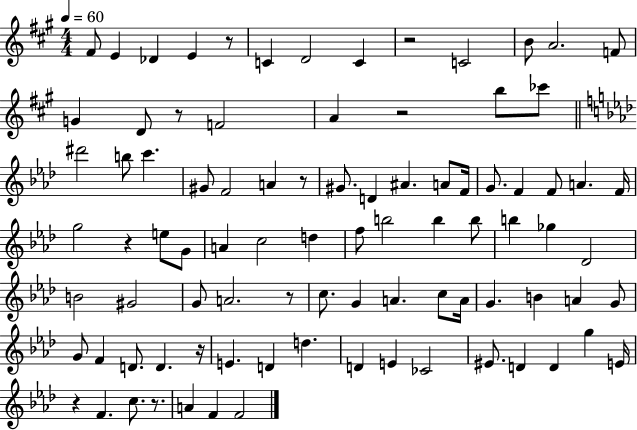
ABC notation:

X:1
T:
M:4/4
L:1/8
Q:1/4=60
K:A
F E2 _D2 E2 z | =C2 D4 =C2 | z4 =C4 | B A6 =F |
=G2 D z =F4 | A2 z4 b _c' ||
K:Fm
^d'4 =b c'3 | ^G F4 =A2 z | ^G3/2 =D2 ^A3 =A F/2 | G3/2 F2 F =A3 F/2 |
g4 z2 =e G | =A2 c4 =d2 | f =b4 =b2 =b | =b2 _g2 D4 |
=B4 ^G4 | G =A6 z | c3/2 G2 =A3 c =A/2 | G3 =B2 =A2 G |
G F2 =D3/2 =D3 z/2 | =E3 =D2 =d3 | =D2 =E2 _C4 | ^E3/2 =D2 =D2 g2 =E/2 |
z2 F3 c3/2 z3/2 | =A2 F2 F4 |]